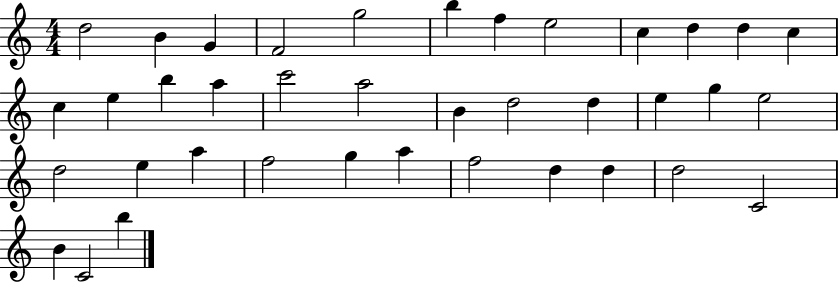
{
  \clef treble
  \numericTimeSignature
  \time 4/4
  \key c \major
  d''2 b'4 g'4 | f'2 g''2 | b''4 f''4 e''2 | c''4 d''4 d''4 c''4 | \break c''4 e''4 b''4 a''4 | c'''2 a''2 | b'4 d''2 d''4 | e''4 g''4 e''2 | \break d''2 e''4 a''4 | f''2 g''4 a''4 | f''2 d''4 d''4 | d''2 c'2 | \break b'4 c'2 b''4 | \bar "|."
}